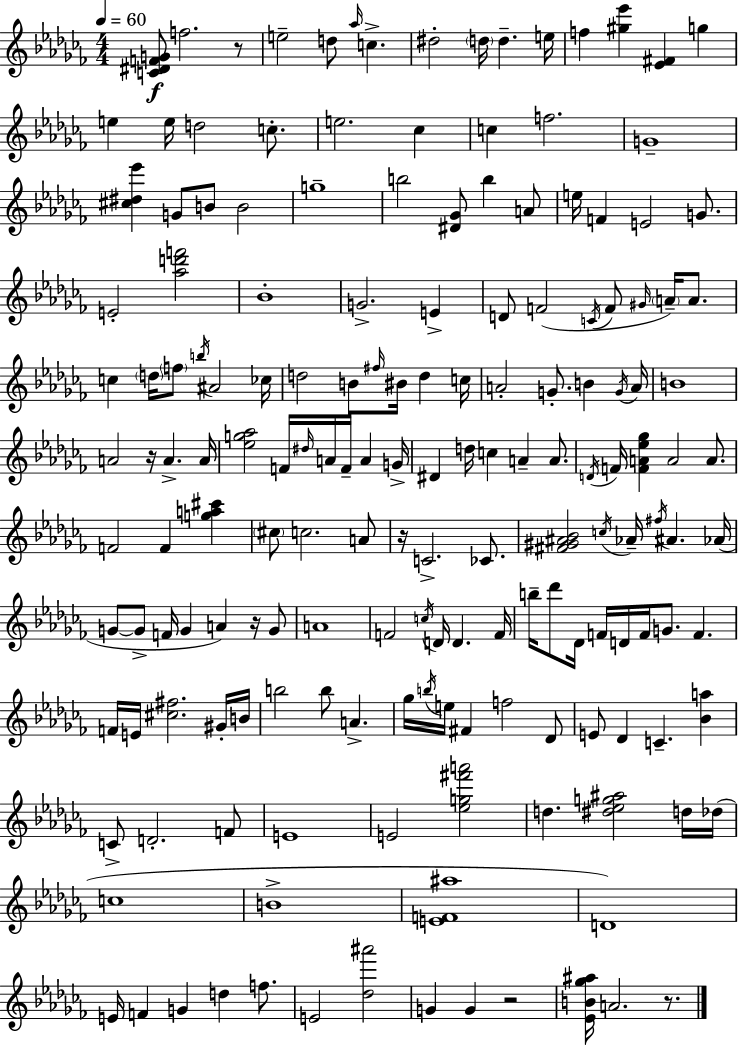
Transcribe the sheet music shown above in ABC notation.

X:1
T:
M:4/4
L:1/8
Q:1/4=60
K:Abm
!f![=C^D=F=G] =f6 z | !tenuto!=e4 =d {a/2} !accent!=c3 | .^d4 =d/2 !tenuto!=d3 =e/2 | =f2 [^ge']2 [E^F]2 =g2 |
=e2 =e/2 =d4 .=c3/2 | =e6 c2 | =c2 =f6 | !tenuto!=G8 |
[^c^de']2 =G =B =B4 | !tenuto!=g8 | =b4 [^DG] =b2 =A | =e/2 =F2 =E4 =G3/2 |
.=E4 [a=d'=f']4 | .B8 | !accent!=G6 !accent!=E2 | =D (=F4 {/=C/2} =F {^G/2} !tenuto!=A/2) =A3/2 |
=c2 =d/2 =f {/=b/2} ^A4 _c/2 | =d4 =B {^f/2} ^B/2 =d2 =c/2 | .=A4 .=G3/2 =B2 {/=G/2} =A/2 | =B8 |
=A4 z/2 !accent!=A3 =A/2 | [e=ga]4 =F/2 {^d/2} =A/2 !tenuto!=F/2 =A2 !accent!=G/2 | ^D2 =d/2 =c2 !tenuto!=A2 =A3/2 | {/=D/2} =F/2 [=F=Aeg]2 =A4 =A3/2 |
=F4 =F2 [=g=a^c']2 | ^c =c6 =A | z/2 !accent!=C6 _C3/2 | [^F^G^AB]4 {/=c/2} !tenuto!_A/2 {/^f/2} ^A3 (_A/2 |
=G- !accent!=G =F/2 =G2 =A2) z/2 =G | =A8 | =F4 {/=c/2} =D/2 =D3 =F/2 | !tenuto!=b/2 d' D/2 =F/2 =D/2 =F/2 =G3/2 =F3 |
=F/2 =E/2 [^c^f]6 .^G/2 =B/2 | =b4 =b !accent!=A3 | g/2 {/=b/2} =e/2 ^F2 =f4 D | =E D2 !tenuto!=C3 [B=a]2 |
!accent!=C .=D6 =F | =E8 | =E4 [_e=g^f'=a']4 | =d3 [^de=g^a]4 =d/2 (_d/2 |
=c8 | !accent!=B8 | [=E=F^a]8 | =D8) |
=E/2 =F2 =G2 =d2 =f3/2 | =E4 [d^a']4 | =G2 =G2 z4 | [E=Bg^a]/2 =A6 z3/2 |]